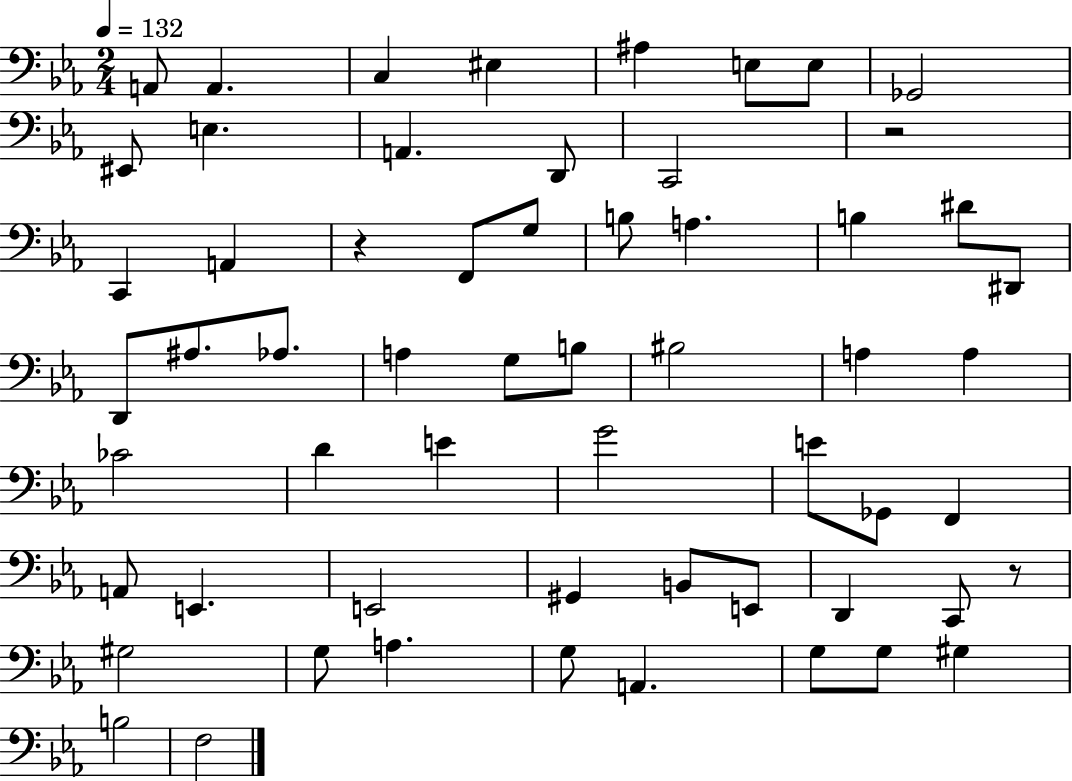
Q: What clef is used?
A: bass